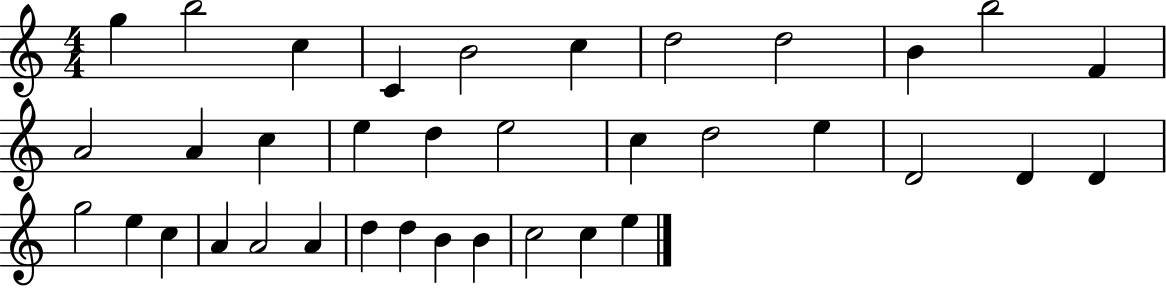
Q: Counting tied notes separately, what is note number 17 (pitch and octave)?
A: E5